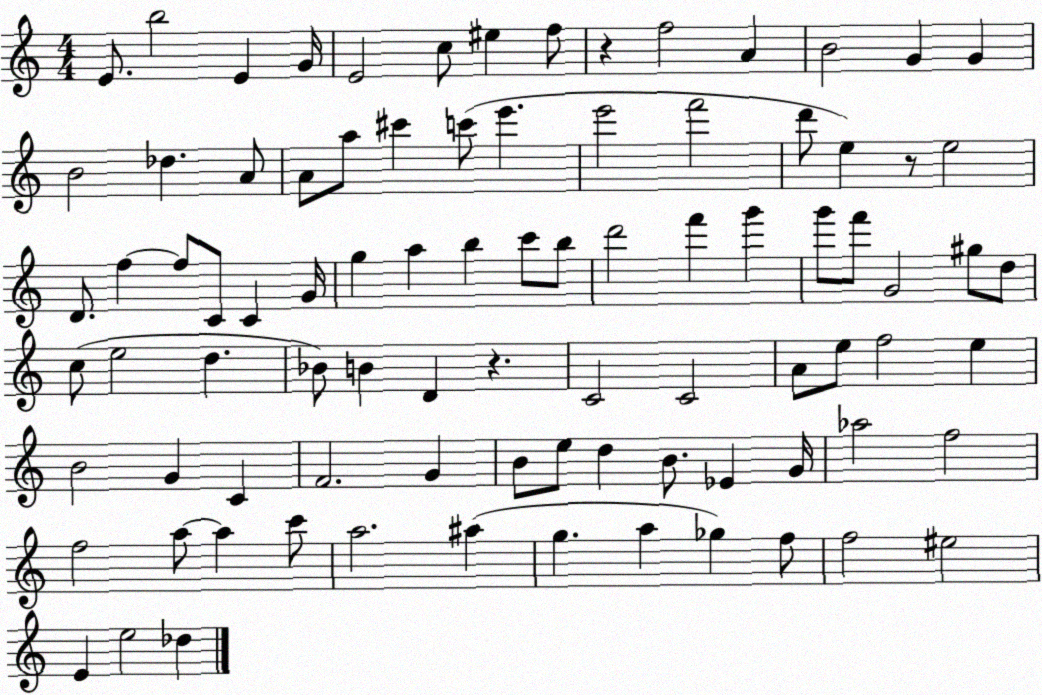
X:1
T:
M:4/4
L:1/8
K:C
E3/2 b4 E2 G/2 | E4 c ^e2 f | z2 f4 A2 | B4 G2 G2 |
B4 _d3 A | A a ^c'2 (=c' e'3 | e'4 f'4 | d' e2) z e4 |
D3/2 f2- f C C2 G/2 | g2 a2 b2 c' b | d'4 f'2 g'2 | g' f' G4 ^g d |
(c e4 d3 | _B) =B2 D2 z3 | C4 C4 | A e f4 e2 |
B4 G2 C2 | F6 G2 | B e d2 B3/2 _E2 G/2 | _a4 f4 |
f4 a- a2 c' | a6 (^a2 | g3 a2 _g2) f | f4 ^e4 |
E2 e4 _d2 |]